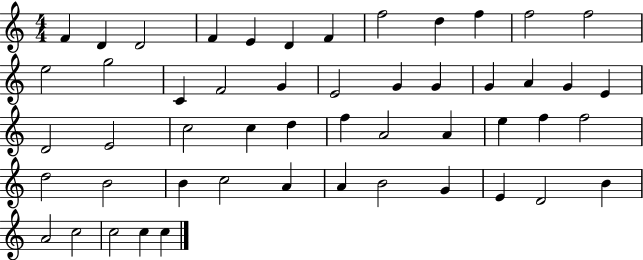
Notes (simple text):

F4/q D4/q D4/h F4/q E4/q D4/q F4/q F5/h D5/q F5/q F5/h F5/h E5/h G5/h C4/q F4/h G4/q E4/h G4/q G4/q G4/q A4/q G4/q E4/q D4/h E4/h C5/h C5/q D5/q F5/q A4/h A4/q E5/q F5/q F5/h D5/h B4/h B4/q C5/h A4/q A4/q B4/h G4/q E4/q D4/h B4/q A4/h C5/h C5/h C5/q C5/q